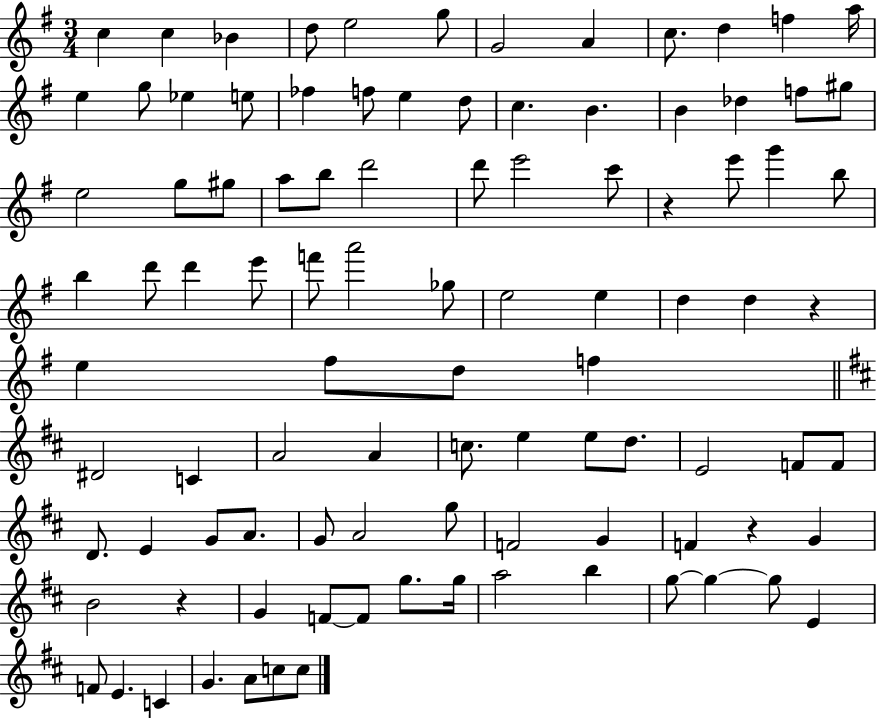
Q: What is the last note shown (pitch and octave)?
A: C5